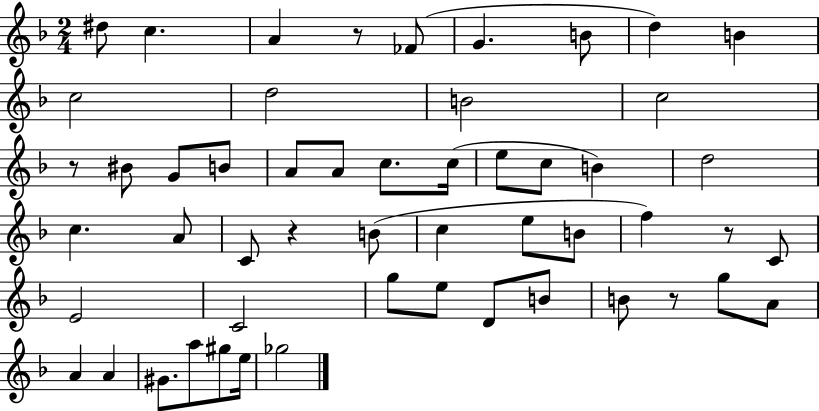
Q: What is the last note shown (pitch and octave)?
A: Gb5